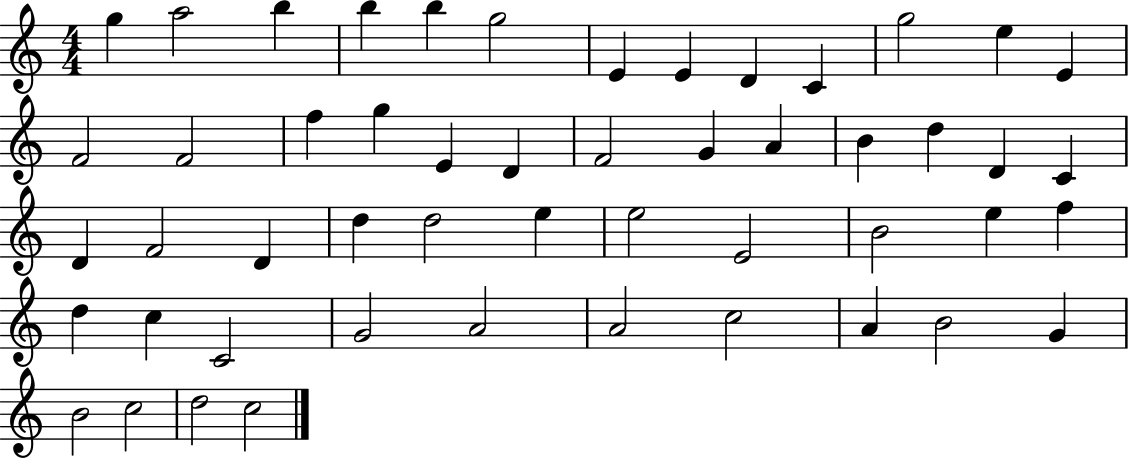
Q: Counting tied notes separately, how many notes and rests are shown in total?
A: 51